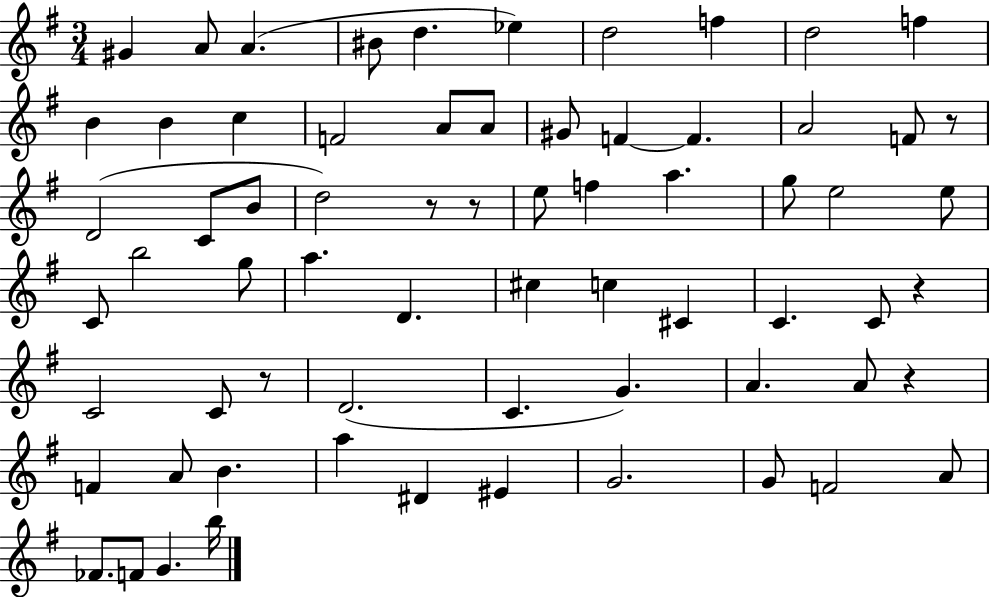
X:1
T:
M:3/4
L:1/8
K:G
^G2 A (A3 | ^B d3 _e2) | d4 =f2 | d4 =f2 |
B2 B2 c2 | =F4 A A | ^G =F2- =F3 | A4 =F z |
(D4 C B | d4) z z | e =f2 a3 | g e4 e |
C b4 g | a3 D3 | ^c2 =c2 ^C2 | C3 C z2 |
C4 C z | (D6 | C3 G3) | A3 A z2 |
=F2 A B3 | a2 ^D2 ^E2 | G6 | G =F4 A |
_F3/2 =F G3 b/2 |]